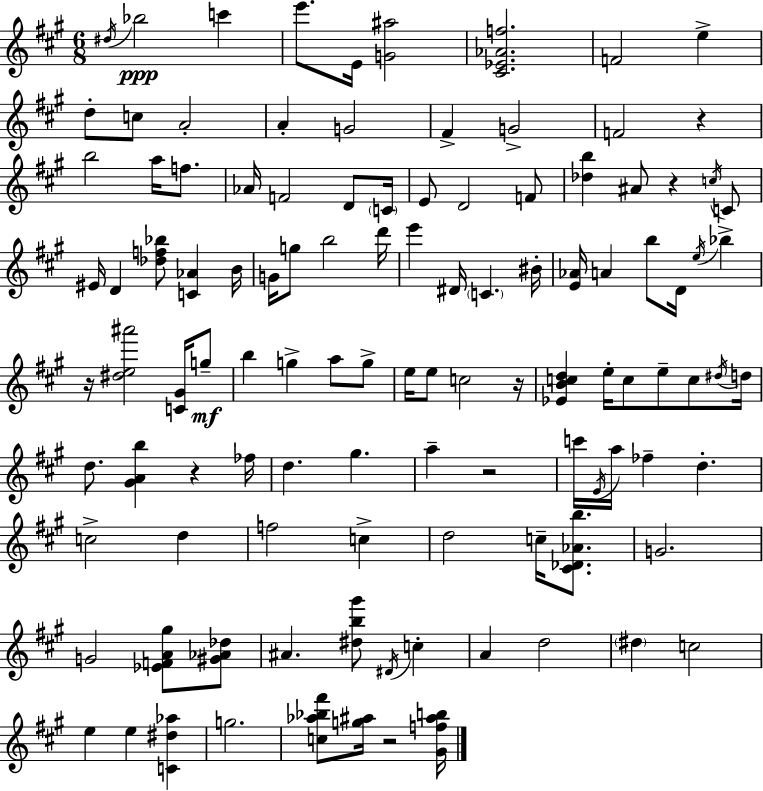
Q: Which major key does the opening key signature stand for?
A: A major